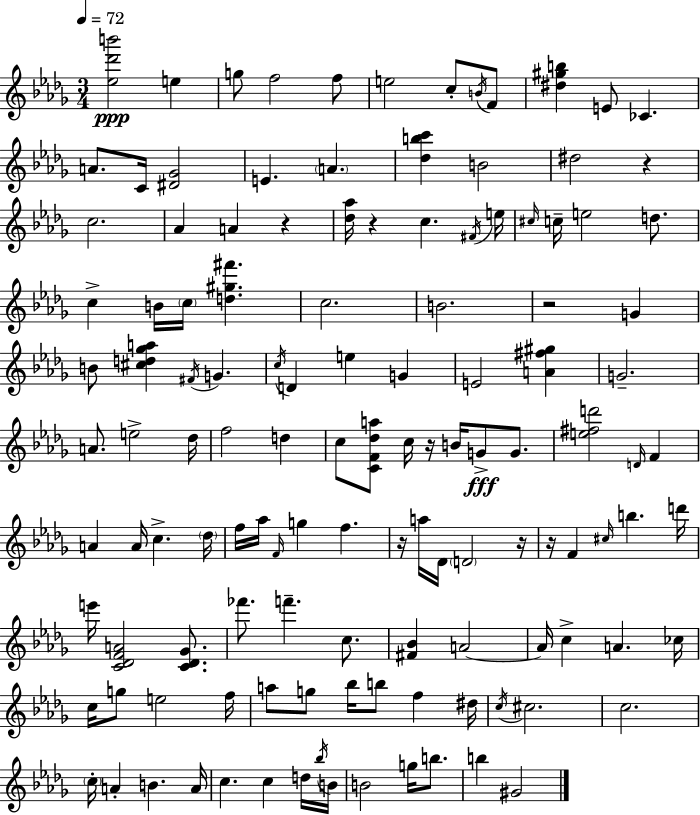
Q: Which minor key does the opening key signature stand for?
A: Bb minor